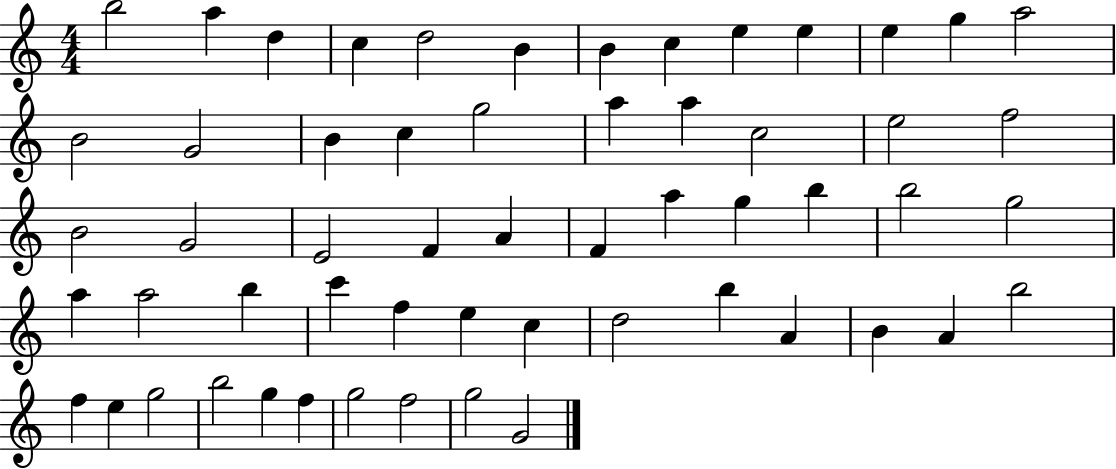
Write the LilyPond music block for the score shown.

{
  \clef treble
  \numericTimeSignature
  \time 4/4
  \key c \major
  b''2 a''4 d''4 | c''4 d''2 b'4 | b'4 c''4 e''4 e''4 | e''4 g''4 a''2 | \break b'2 g'2 | b'4 c''4 g''2 | a''4 a''4 c''2 | e''2 f''2 | \break b'2 g'2 | e'2 f'4 a'4 | f'4 a''4 g''4 b''4 | b''2 g''2 | \break a''4 a''2 b''4 | c'''4 f''4 e''4 c''4 | d''2 b''4 a'4 | b'4 a'4 b''2 | \break f''4 e''4 g''2 | b''2 g''4 f''4 | g''2 f''2 | g''2 g'2 | \break \bar "|."
}